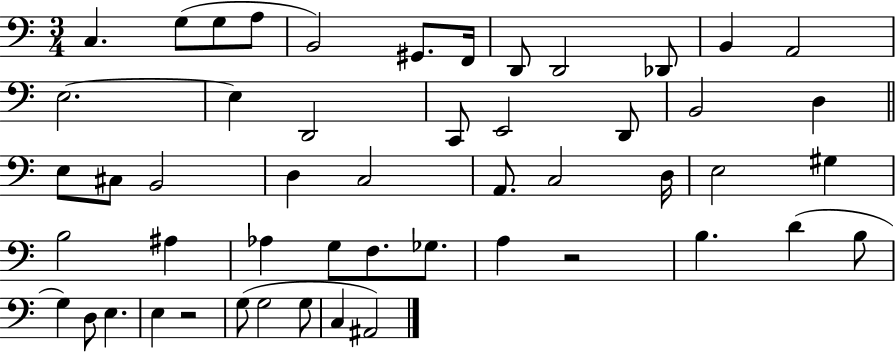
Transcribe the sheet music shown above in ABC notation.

X:1
T:
M:3/4
L:1/8
K:C clef=bass
C,3 (G, G, A, | B,,4) ^G,,3/2 F,,/2 | D,, D,,4 _D,, | B,,2 A,,4 |
E,6- | E,2 D,,4 | C,, E,,4 D,, | B,,4 D,2 ||
K:C clef=bass
E, ^C, B,,4 | D,2 C,4 | A,,3/2 C,4 D,/2 | E,4 ^G,2 |
B,4 ^A,2 | _A,2 G, F,3/2 _G,3/2 | A,2 z4 | B,3 (D2 B, |
G,2) D, E,3 | E,2 z4 | (G, G,4 G, | C,2 ^A,,4) |]